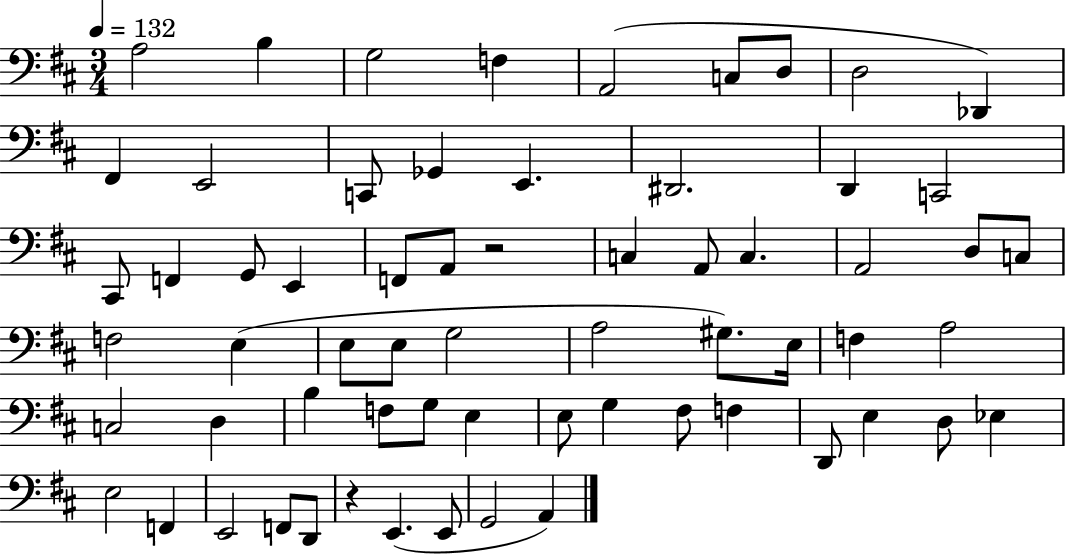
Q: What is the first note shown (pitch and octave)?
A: A3